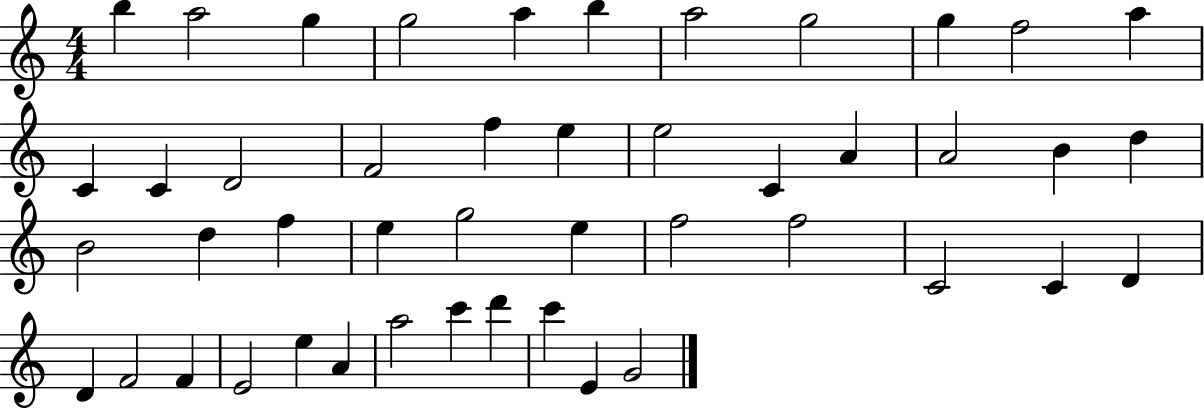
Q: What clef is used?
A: treble